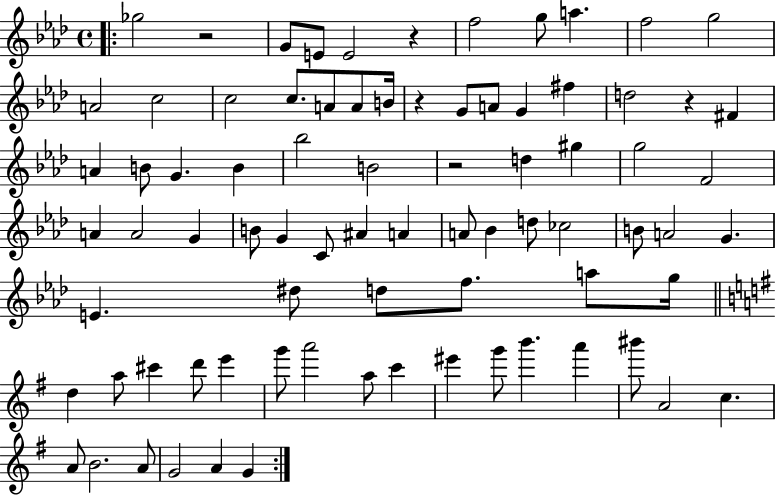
X:1
T:
M:C
L:1/8
K:Ab
|: _g4 z4 | G =E =E4 z2 | f4 g =a3 | f4 g4 |
=A4 c4 | c4 c3/2 =A =A =B/2 | z2 G =A G2 ^f2 | =d4 z2 ^F2 |
=A2 =B G3 =B2 | b4 =B4 | z4 =d2 ^g2 | g4 F4 |
=A2 =A4 G2 | =B G2 C ^A2 =A2 | =A B2 =d _c4 | =B =A4 G3 |
=E3 ^d =d f3/2 =a g/2 ||
K:Em
d2 a ^c'2 d' e'2 | g' a'4 a c'2 | ^e'2 g' b'3 a'2 | ^b' A4 c3 |
A B6 A | G4 A2 G2 :|